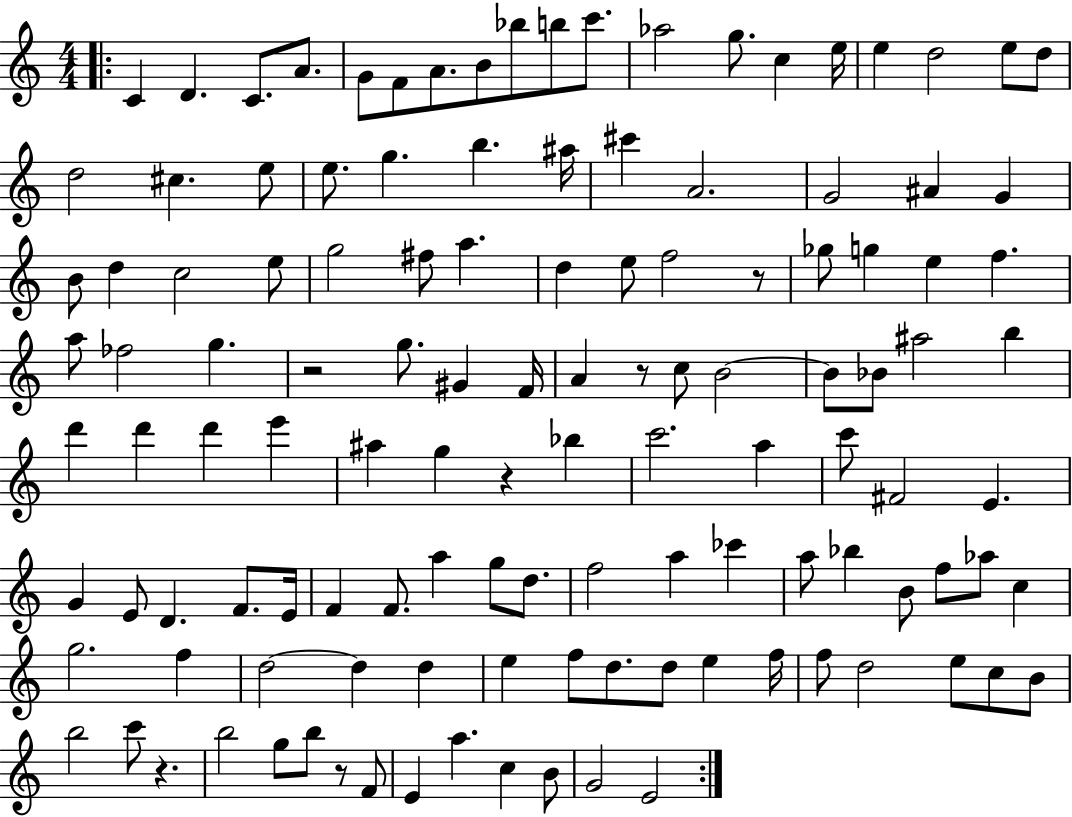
C4/q D4/q. C4/e. A4/e. G4/e F4/e A4/e. B4/e Bb5/e B5/e C6/e. Ab5/h G5/e. C5/q E5/s E5/q D5/h E5/e D5/e D5/h C#5/q. E5/e E5/e. G5/q. B5/q. A#5/s C#6/q A4/h. G4/h A#4/q G4/q B4/e D5/q C5/h E5/e G5/h F#5/e A5/q. D5/q E5/e F5/h R/e Gb5/e G5/q E5/q F5/q. A5/e Fb5/h G5/q. R/h G5/e. G#4/q F4/s A4/q R/e C5/e B4/h B4/e Bb4/e A#5/h B5/q D6/q D6/q D6/q E6/q A#5/q G5/q R/q Bb5/q C6/h. A5/q C6/e F#4/h E4/q. G4/q E4/e D4/q. F4/e. E4/s F4/q F4/e. A5/q G5/e D5/e. F5/h A5/q Cb6/q A5/e Bb5/q B4/e F5/e Ab5/e C5/q G5/h. F5/q D5/h D5/q D5/q E5/q F5/e D5/e. D5/e E5/q F5/s F5/e D5/h E5/e C5/e B4/e B5/h C6/e R/q. B5/h G5/e B5/e R/e F4/e E4/q A5/q. C5/q B4/e G4/h E4/h